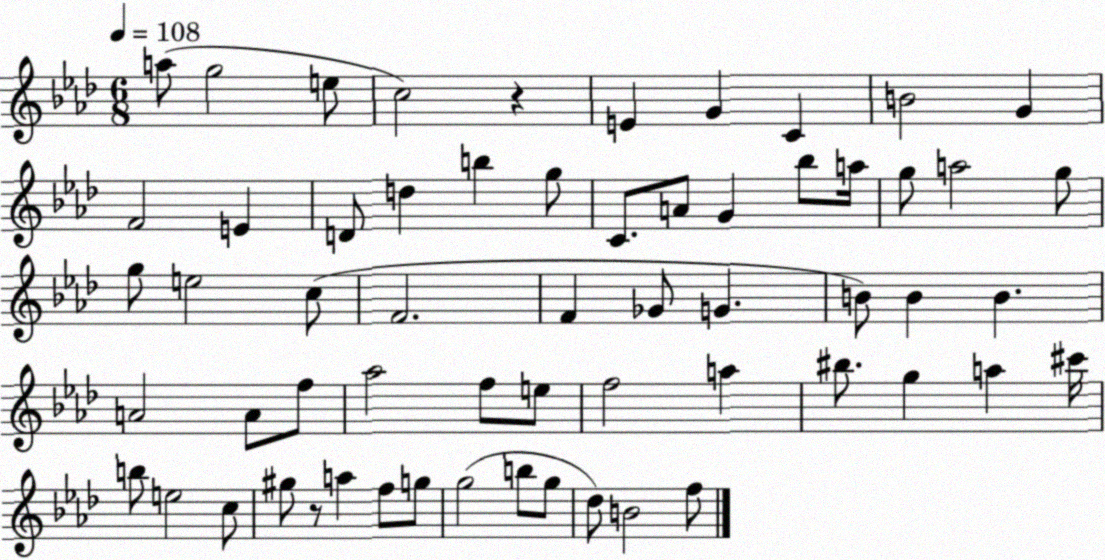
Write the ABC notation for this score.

X:1
T:
M:6/8
L:1/8
Q:1/4=108
K:Ab
(=a g4 =e | c4) z2 | =E2 G2 C2 | =B4 G2 |
F4 =E2 | =D =d2 =b2 g | C3/2 =A G2 b =a/2 | g =a4 g |
g =e4 (c | F6 | F2 _G =G3 | =B) =B2 =B3 |
=A4 =A f | a4 f =e | f4 =a2 | ^b3/2 g2 =a2 ^c'/2 |
=b =e4 c | ^g z =a2 f =g | (g4 =b g | d) =B4 f |]